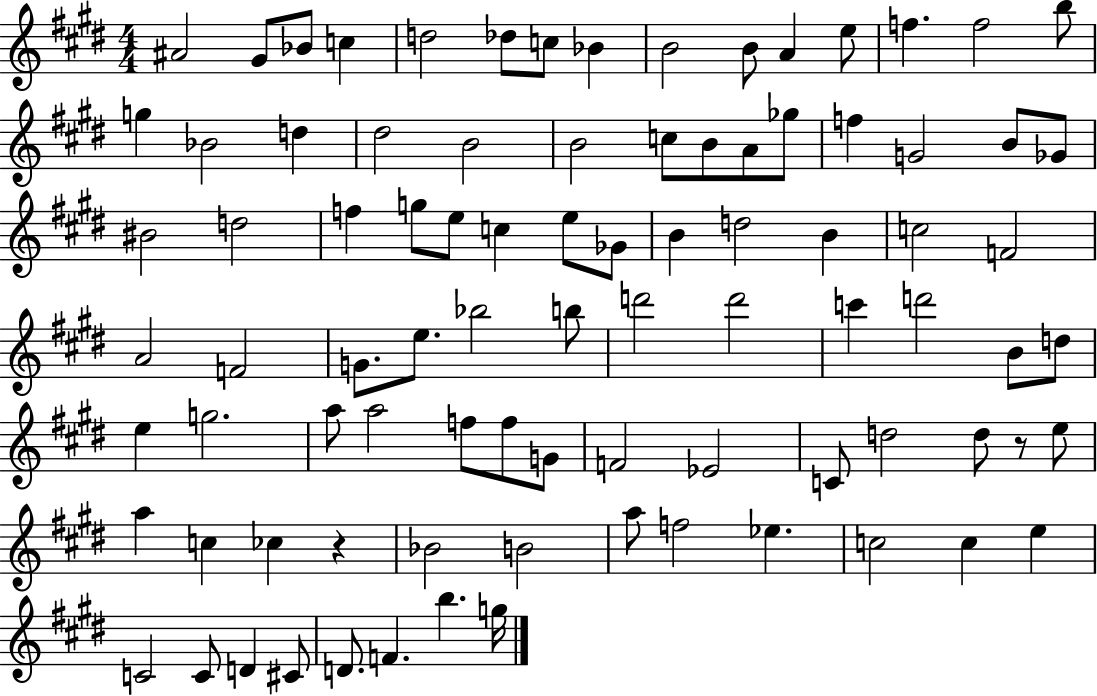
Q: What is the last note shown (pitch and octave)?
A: G5